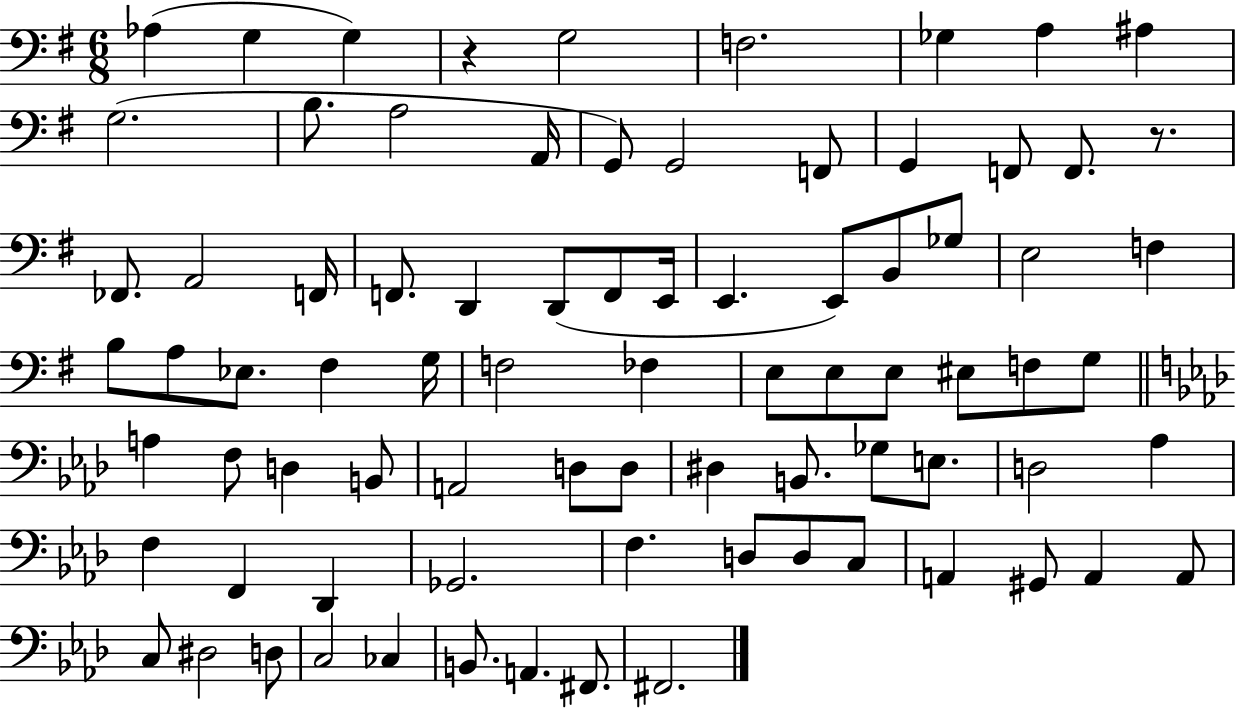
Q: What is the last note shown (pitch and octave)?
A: F#2